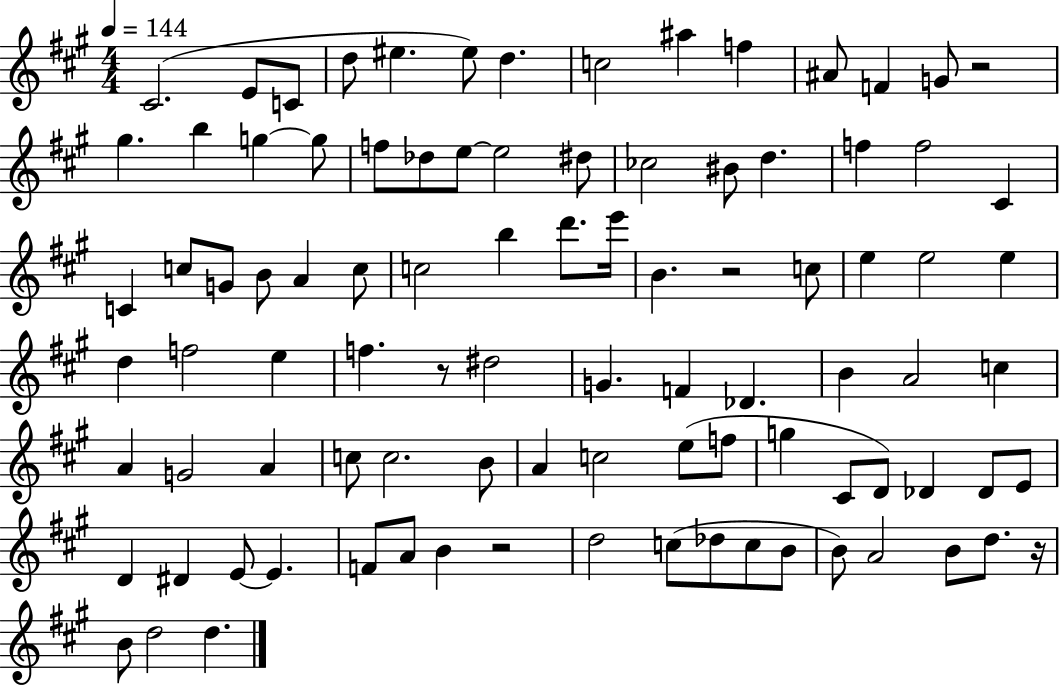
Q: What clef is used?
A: treble